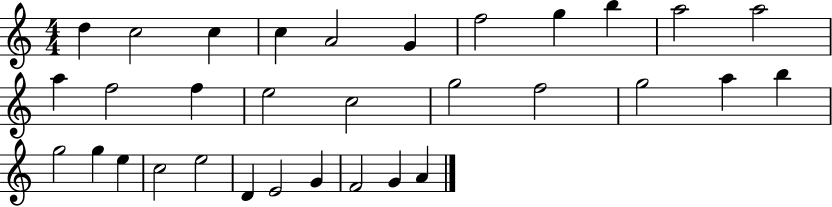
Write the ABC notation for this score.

X:1
T:
M:4/4
L:1/8
K:C
d2 c4 c2 | c2 A4 G2 | f4 g2 b2 | a4 a4 |
a2 f4 f2 | e4 c4 | g4 f4 | g4 a2 b2 |
g4 g2 e2 | c4 e4 | D2 E4 G2 | F4 G2 A2 |]